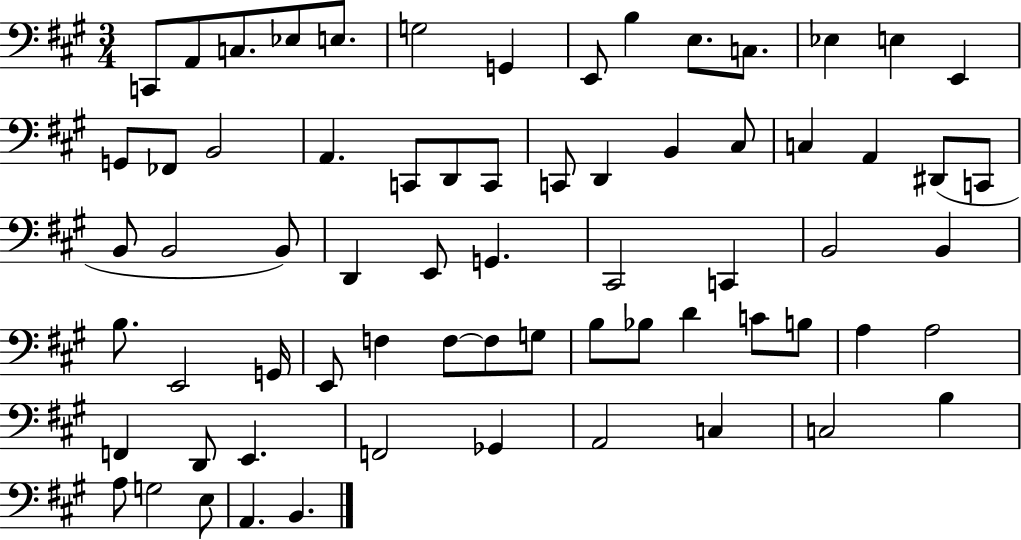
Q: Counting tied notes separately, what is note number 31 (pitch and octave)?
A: B2